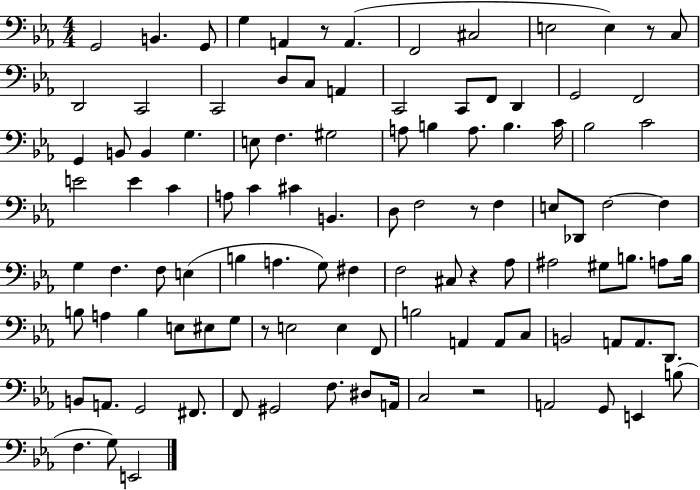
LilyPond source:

{
  \clef bass
  \numericTimeSignature
  \time 4/4
  \key ees \major
  g,2 b,4. g,8 | g4 a,4 r8 a,4.( | f,2 cis2 | e2 e4) r8 c8 | \break d,2 c,2 | c,2 d8 c8 a,4 | c,2 c,8 f,8 d,4 | g,2 f,2 | \break g,4 b,8 b,4 g4. | e8 f4. gis2 | a8 b4 a8. b4. c'16 | bes2 c'2 | \break e'2 e'4 c'4 | a8 c'4 cis'4 b,4. | d8 f2 r8 f4 | e8 des,8 f2~ f4 | \break g4 f4. f8 e4( | b4 a4. g8) fis4 | f2 cis8 r4 aes8 | ais2 gis8 b8. a8 b16 | \break b8 a4 b4 e8 eis8 g8 | r8 e2 e4 f,8 | b2 a,4 a,8 c8 | b,2 a,8 a,8. d,8. | \break b,8 a,8. g,2 fis,8. | f,8 gis,2 f8. dis8 a,16 | c2 r2 | a,2 g,8 e,4 b8( | \break f4. g8) e,2 | \bar "|."
}